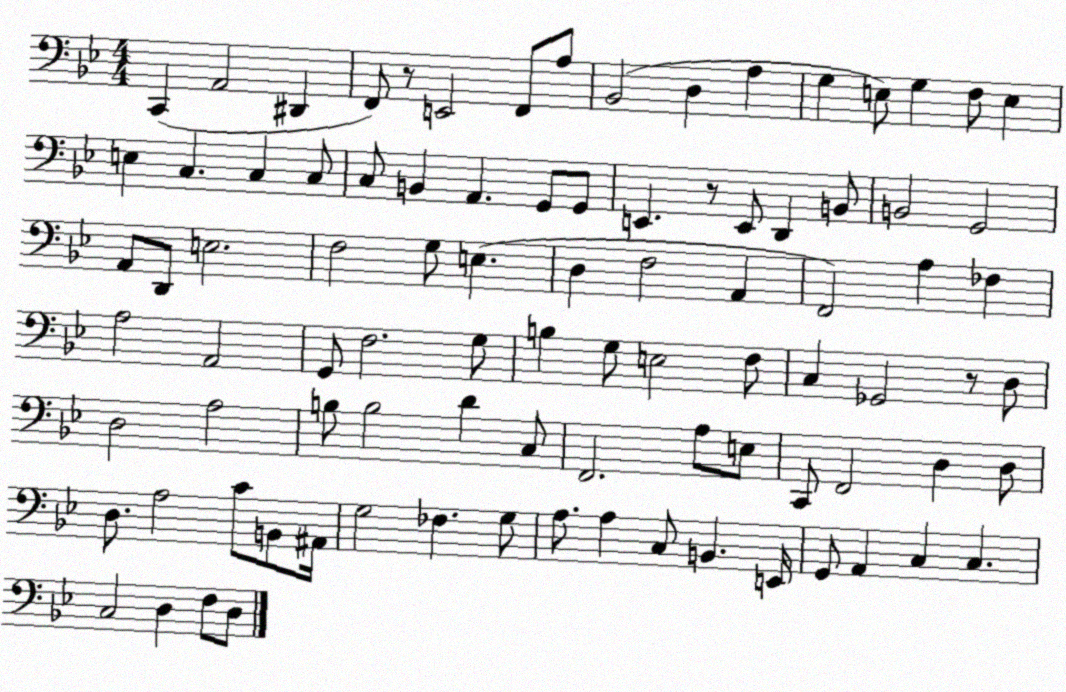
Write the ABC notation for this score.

X:1
T:
M:4/4
L:1/8
K:Bb clef=bass
(C,,2 A,,4 ^D,,2 | F,,) z =E,,4 F,, A, | (B,,4 D,2 A,2 | G,2 =E,) G,2 F, =E,2 |
=E,2 C,3 C,2 C, | C, =B,,2 A,,3 G,, G,, | =E,,3 z =E,, D,,2 =B,, | =B,,4 G,,4 |
A,, D,, =E,6 | F,4 G, (=E,3 | D,2 F,4 A,,2 | F,,4) A,2 _F,2 |
A,4 A,,4 | G,, F,6 G, | =B,2 G, =E,4 F, | C,2 _G,,4 z D, |
D,4 A,4 | =B, =B,4 D2 C, | F,,6 A, =E, | C,, F,,4 D,2 D, |
D,3/2 A,4 C =B,, ^A,,/2 | G,4 _F,3 G, | A,3/2 A,2 C, =B,,3 =E,,/2 | G,, A,,2 C,2 C,3 |
C,4 D,2 F, D, |]